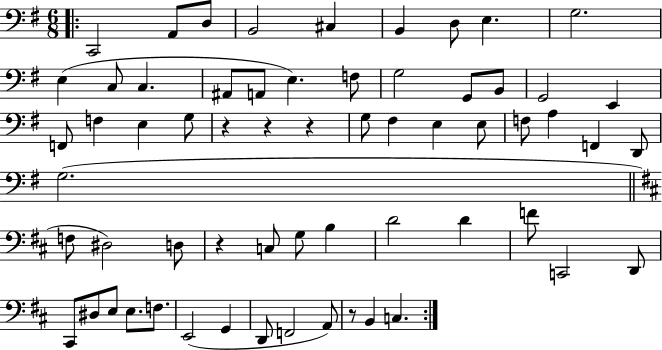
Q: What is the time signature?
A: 6/8